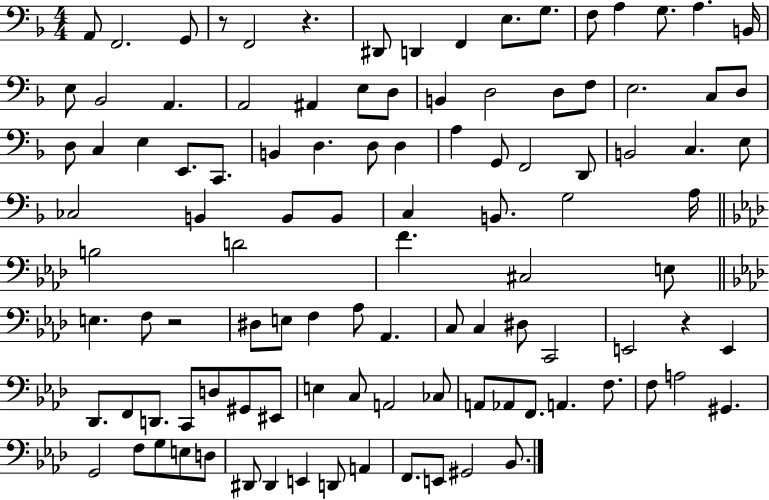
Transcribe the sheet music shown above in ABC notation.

X:1
T:
M:4/4
L:1/8
K:F clef=bass
A,, F,,6 G,, | z F,,4 z3 | ^D,, =D,,2 F,,2 E,3/2 G,3/2 | F, A,2 G,3/2 A,3 =B,,/2 |
E, B,,4 A,,3 | A,,4 ^A,,2 E, D, | =B,,2 D,4 D, F, | E,6 C, D, |
D, C,2 E,2 E,,3/2 C,,3/2 | =B,,2 D,3 D, D,2 | A,2 G,, F,,4 D,, | =B,,4 C,3 E, |
_C,4 =B,,2 =B,, =B,, | C,2 =B,,3/2 G,4 A,/2 ||
K:Ab clef=bass
=B,4 =D4 | F3 ^C,4 =E, ||
K:Ab clef=bass
=E,3 F, z4 | ^D, =E, F,2 A, A,,3 | C, C,2 ^D, C,,4 | =E,,4 z2 =E,,2 |
D,,3/2 F,, =D,,3/2 C,, =D, ^G,, ^E,, | =E,2 C, =A,,4 _C, | =A,, _A,, F,,3/2 =A,,3 F,3/2 | F, =A,4 ^G,,3 |
G,,4 F, G, =E, =D, | ^D,, ^D,,2 =E,,2 =D,, =A,,2 | F,,3/2 =E,, ^G,,4 B,,3/2 |]